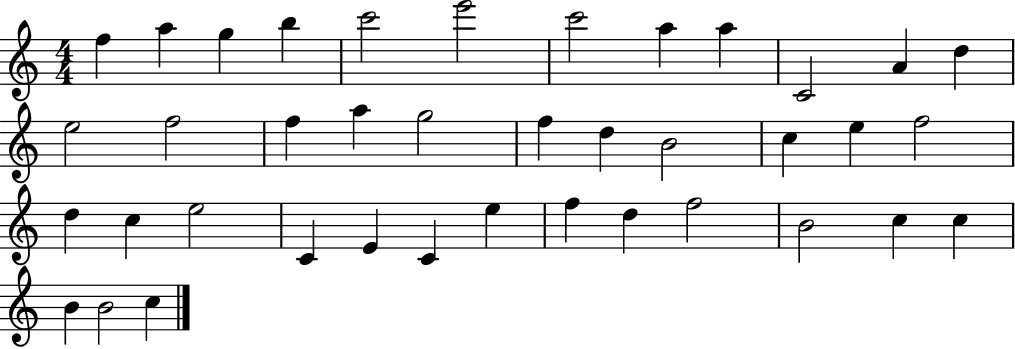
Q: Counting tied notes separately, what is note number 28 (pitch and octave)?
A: E4